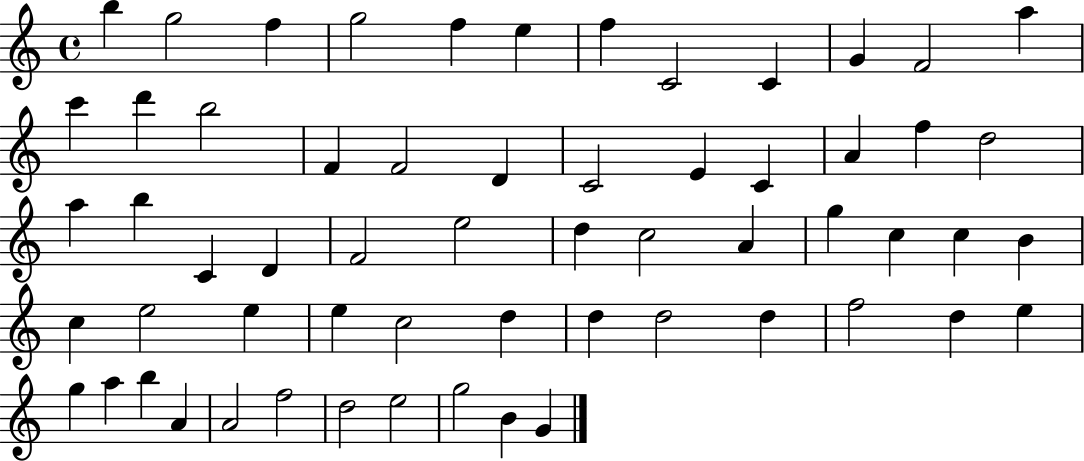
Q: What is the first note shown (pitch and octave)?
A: B5